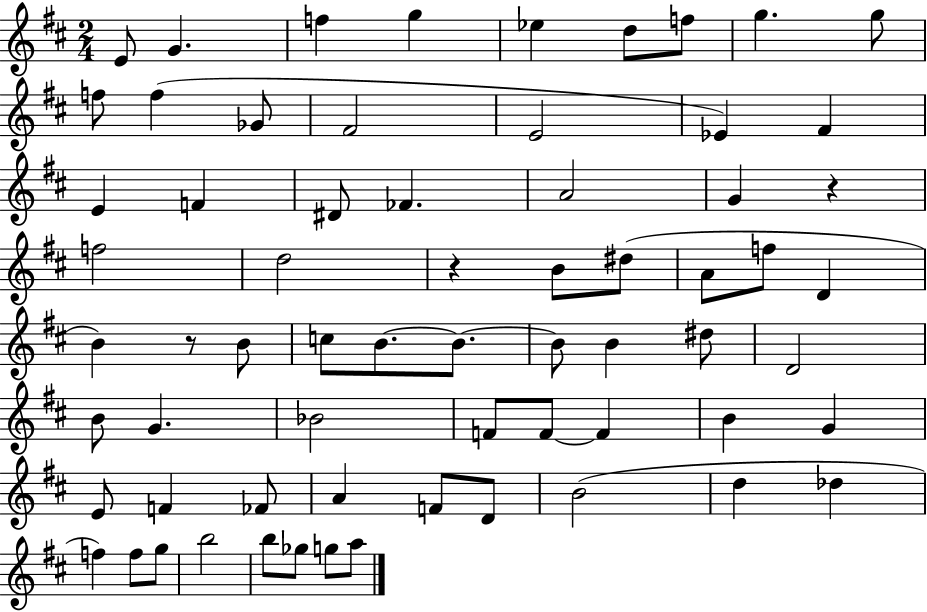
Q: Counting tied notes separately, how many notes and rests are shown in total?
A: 66